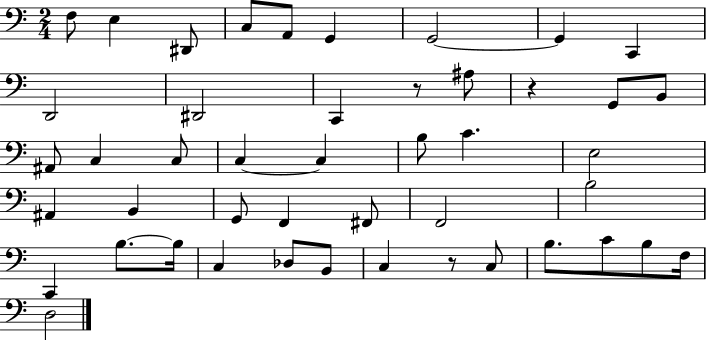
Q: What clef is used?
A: bass